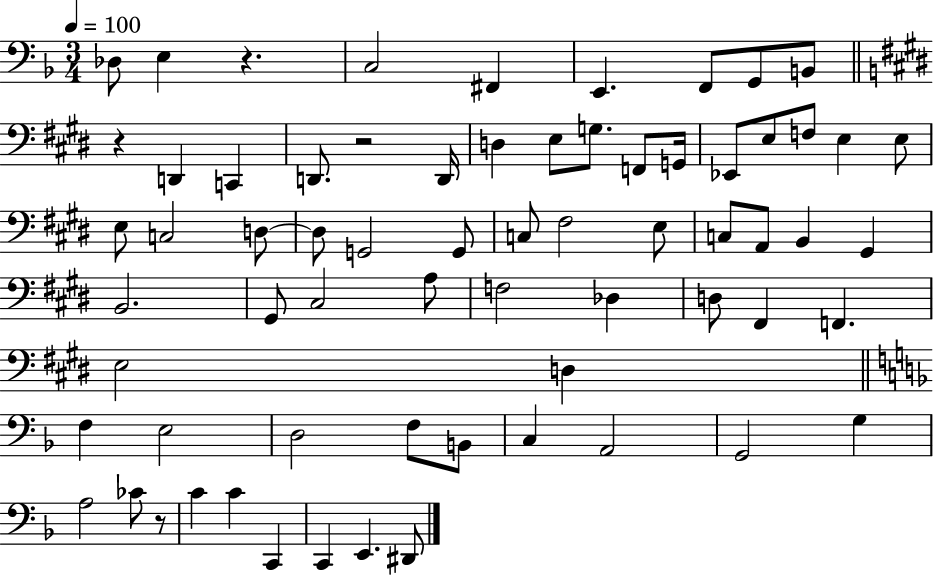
Db3/e E3/q R/q. C3/h F#2/q E2/q. F2/e G2/e B2/e R/q D2/q C2/q D2/e. R/h D2/s D3/q E3/e G3/e. F2/e G2/s Eb2/e E3/e F3/e E3/q E3/e E3/e C3/h D3/e D3/e G2/h G2/e C3/e F#3/h E3/e C3/e A2/e B2/q G#2/q B2/h. G#2/e C#3/h A3/e F3/h Db3/q D3/e F#2/q F2/q. E3/h D3/q F3/q E3/h D3/h F3/e B2/e C3/q A2/h G2/h G3/q A3/h Cb4/e R/e C4/q C4/q C2/q C2/q E2/q. D#2/e